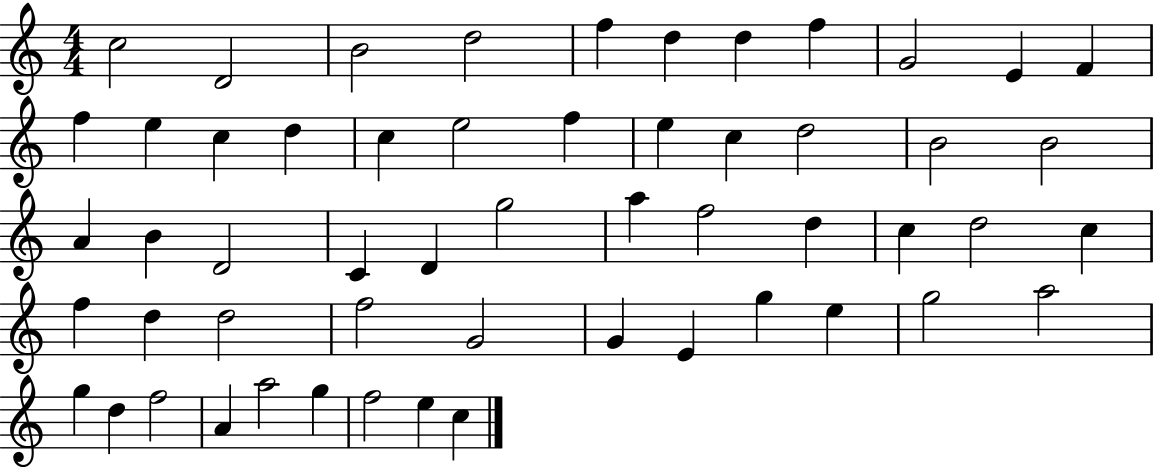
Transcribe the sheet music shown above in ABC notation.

X:1
T:
M:4/4
L:1/8
K:C
c4 D4 | B4 d4 | f2 d2 d2 f2 | G4 E2 F2 |
f2 e2 c2 d2 | c2 e4 f2 | e2 c2 d4 | B4 B4 |
A2 B2 D4 | C2 D2 g4 | a2 f4 d2 | c2 d4 c2 |
f2 d2 d4 | f4 G4 | G2 E2 g2 e2 | g4 a4 |
g2 d2 f4 | A2 a4 g2 | f4 e2 c2 |]